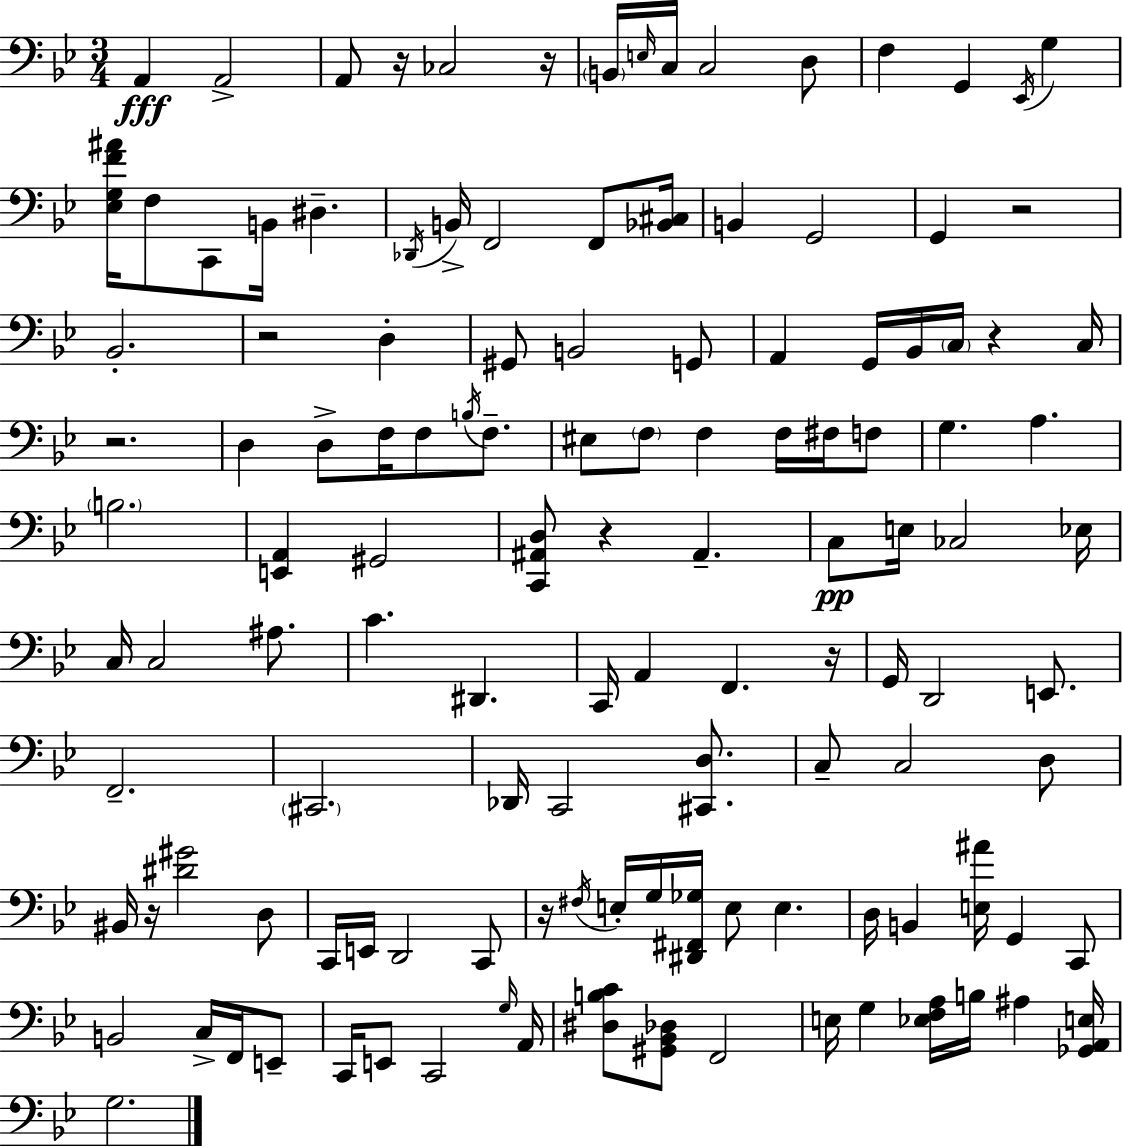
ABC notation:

X:1
T:
M:3/4
L:1/8
K:Bb clef=bass
!fff!A,,2 !accent!A,,4 | A,, z/2 _C,4 z/2 | =B,,/2 {=E,/2} C,/2 C,4 D, | F,2 G,,2 {/E,,/2} G,2 |
[E,G,F^A]/2 F, C,, =B,,/2 !tenuto!^D,3 | {/_D,,/2} !accent!=B,,/2 F,,4 F,, [_B,,^C,]/2 | =B,,2 G,,4 | G,,2 z4 |
.B,,6 | z4 .D,2 | ^G,, =B,,4 =G,, | A,,2 G,,/2 B,,/2 C,/2 z2 C,/2 |
z6 | D,2 !accent!D, F,/2 F, {/=B,/2} !tenuto!F,3/2 | ^E, F, F,2 F,/2 ^F,/2 =F, | G,3 A,3 |
=B,6 | [=E,,A,,]2 ^G,,4 | [C,,^A,,D,] z2 !tenuto!^A,,3 | !pp!C, =E,/2 _C,4 _E,/2 |
C,/2 C,4 ^A,3/2 | C3 ^D,,3 | C,,/2 A,,2 F,,3 z/2 | G,,/2 D,,4 =E,,3/2 |
!tenuto!F,,6 | ^C,,6 | _D,,/2 C,,4 [^C,,=D,]3/2 | !tenuto!C, C,4 D, |
^B,,/2 z/2 [^D^G]4 =D, | C,,/2 =E,,/2 D,,4 C,, | z/2 {/^F,/2} .=E,/2 G,/2 [^D,,^F,,_G,]/2 =E, =E,3 | D,/2 =B,,2 [=E,^A]/2 G,,2 C,, |
=B,,4 !accent!C,/2 F,,/2 !tenuto!=E,, | C,,/2 =E,, C,,4 {G,/2} A,,/2 | [^D,=B,C] [^G,,_B,,_D,] F,,4 | =E,/2 G,2 [_E,F,A,]/2 =B,/2 ^A,2 [_G,,=A,,=E,]/2 |
G,6 |]